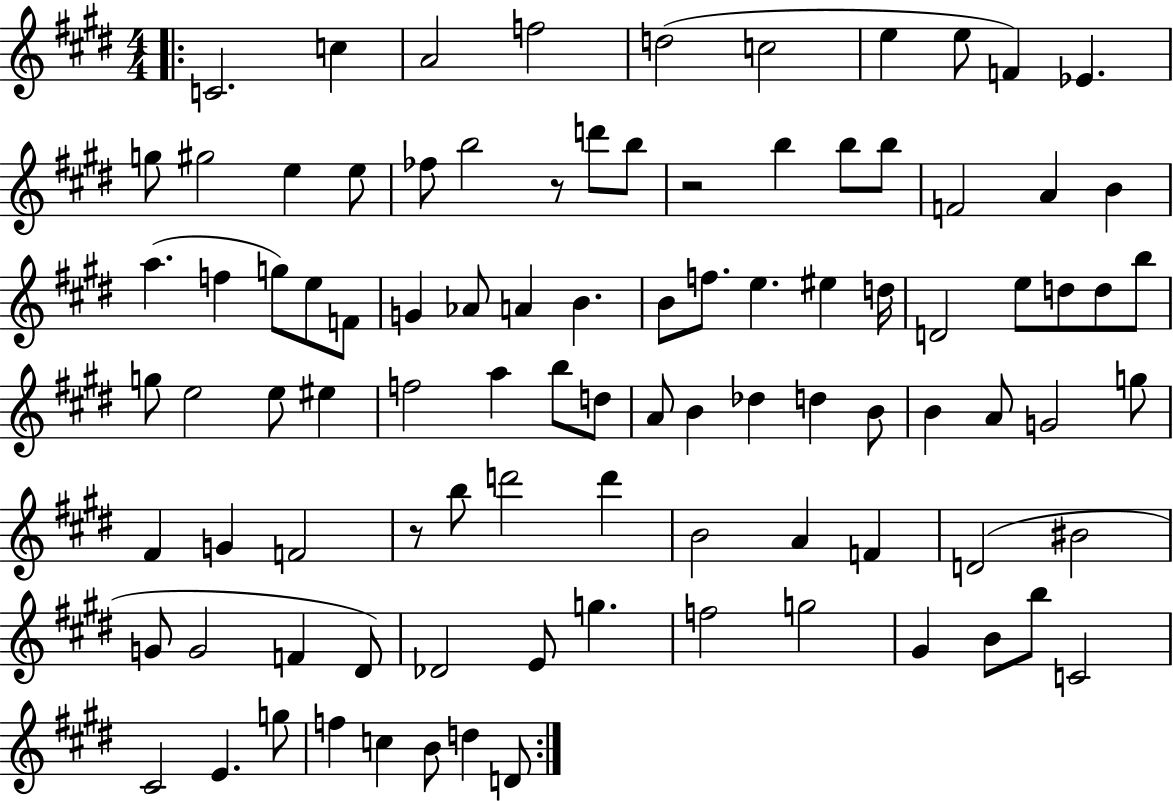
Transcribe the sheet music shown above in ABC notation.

X:1
T:
M:4/4
L:1/8
K:E
|: =C6 =c2 | A4 =f4 | (=d4 =c4 | e2 e =F2) _E3 |
=g ^g4 e2 e | _f b4 z =d' b | z4 b2 b b | =F4 A2 B2 |
(a3 =f2 =g) e =F | =G2 _A =A2 B3 | B =f3/2 e3 ^e2 =d/2 | =D4 e =d =d b |
=g e4 e ^e2 | =f4 a2 b =d | A B2 _d2 =d2 B | B2 A =G4 =g |
F2 =G2 =F4 | z b =d'4 =d'2 | B4 A2 =F2 | (=D4 ^B4 |
=G =G4 =F2 D) | _D4 E =g3 | =f4 =g4 | G2 B b =C4 |
C4 E3 =g | =f2 =c2 B =d2 =D :|